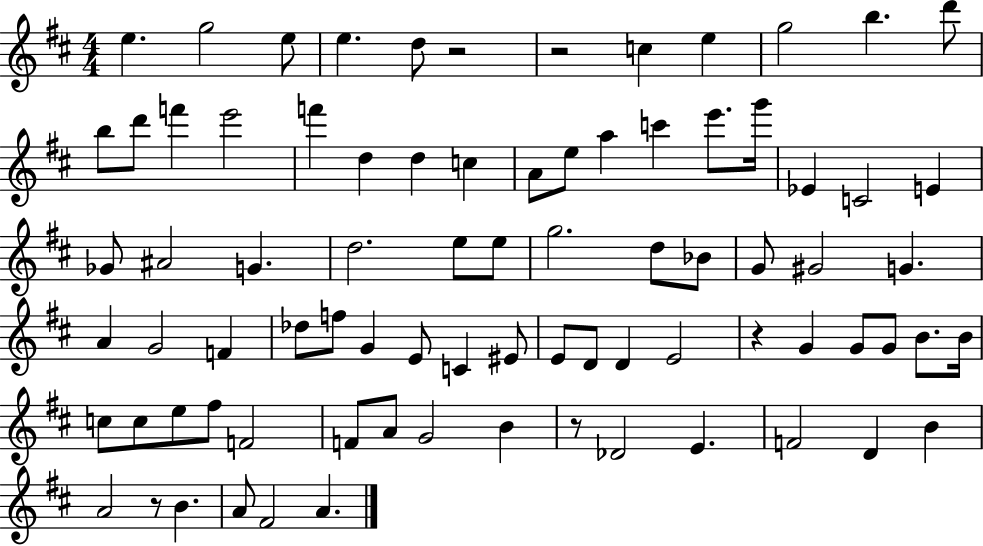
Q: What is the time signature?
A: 4/4